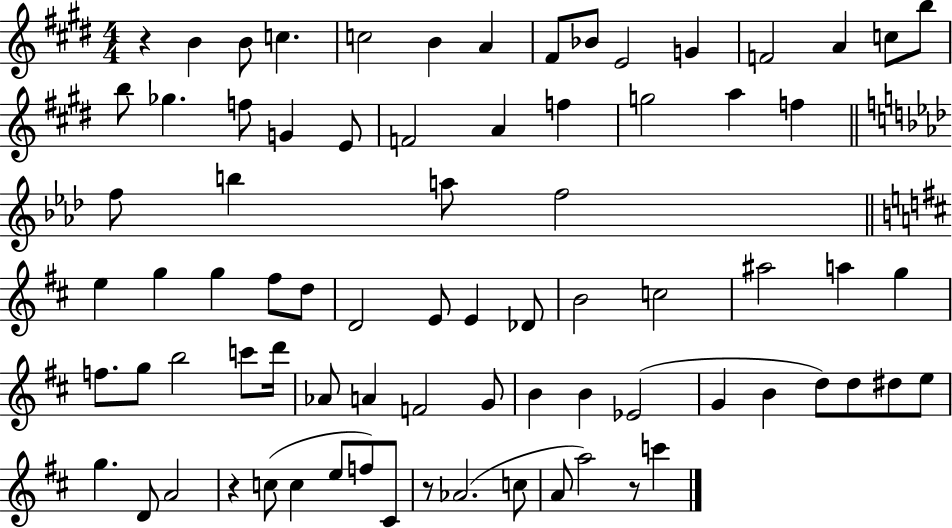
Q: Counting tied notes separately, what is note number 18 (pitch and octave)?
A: G4